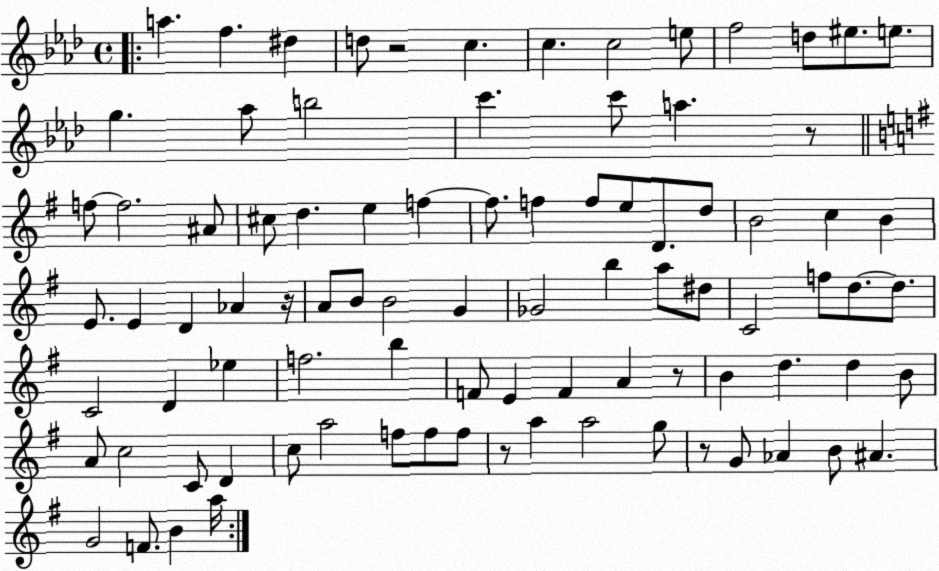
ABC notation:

X:1
T:
M:C
L:1/8
K:Ab
|: =a3 f3 ^d2 | =d z4 c3 | c3 c4 =e | f4 =d ^e3/2 =e3/2 |
g3 a =b4 | c'3 c' =a3 z ||
K:Em
=f- =f6 ^A | ^c d3 e2 =f2- | =f3/2 =f2 =f e D3/2 d | B4 c2 B2 |
E3/2 E2 D2 _A2 z/2 | A B B4 G2 | _G4 b2 a ^d | C4 =f d3/2- d3/2 |
C4 D2 _e2 | =f6 b2 | =F E2 =F2 A2 z | B2 d3 d2 B |
A c4 C D2 | c a4 =f =f =f | z a2 a4 g | z G _A2 B ^A3 |
G4 =F3/2 B2 a/2 :|